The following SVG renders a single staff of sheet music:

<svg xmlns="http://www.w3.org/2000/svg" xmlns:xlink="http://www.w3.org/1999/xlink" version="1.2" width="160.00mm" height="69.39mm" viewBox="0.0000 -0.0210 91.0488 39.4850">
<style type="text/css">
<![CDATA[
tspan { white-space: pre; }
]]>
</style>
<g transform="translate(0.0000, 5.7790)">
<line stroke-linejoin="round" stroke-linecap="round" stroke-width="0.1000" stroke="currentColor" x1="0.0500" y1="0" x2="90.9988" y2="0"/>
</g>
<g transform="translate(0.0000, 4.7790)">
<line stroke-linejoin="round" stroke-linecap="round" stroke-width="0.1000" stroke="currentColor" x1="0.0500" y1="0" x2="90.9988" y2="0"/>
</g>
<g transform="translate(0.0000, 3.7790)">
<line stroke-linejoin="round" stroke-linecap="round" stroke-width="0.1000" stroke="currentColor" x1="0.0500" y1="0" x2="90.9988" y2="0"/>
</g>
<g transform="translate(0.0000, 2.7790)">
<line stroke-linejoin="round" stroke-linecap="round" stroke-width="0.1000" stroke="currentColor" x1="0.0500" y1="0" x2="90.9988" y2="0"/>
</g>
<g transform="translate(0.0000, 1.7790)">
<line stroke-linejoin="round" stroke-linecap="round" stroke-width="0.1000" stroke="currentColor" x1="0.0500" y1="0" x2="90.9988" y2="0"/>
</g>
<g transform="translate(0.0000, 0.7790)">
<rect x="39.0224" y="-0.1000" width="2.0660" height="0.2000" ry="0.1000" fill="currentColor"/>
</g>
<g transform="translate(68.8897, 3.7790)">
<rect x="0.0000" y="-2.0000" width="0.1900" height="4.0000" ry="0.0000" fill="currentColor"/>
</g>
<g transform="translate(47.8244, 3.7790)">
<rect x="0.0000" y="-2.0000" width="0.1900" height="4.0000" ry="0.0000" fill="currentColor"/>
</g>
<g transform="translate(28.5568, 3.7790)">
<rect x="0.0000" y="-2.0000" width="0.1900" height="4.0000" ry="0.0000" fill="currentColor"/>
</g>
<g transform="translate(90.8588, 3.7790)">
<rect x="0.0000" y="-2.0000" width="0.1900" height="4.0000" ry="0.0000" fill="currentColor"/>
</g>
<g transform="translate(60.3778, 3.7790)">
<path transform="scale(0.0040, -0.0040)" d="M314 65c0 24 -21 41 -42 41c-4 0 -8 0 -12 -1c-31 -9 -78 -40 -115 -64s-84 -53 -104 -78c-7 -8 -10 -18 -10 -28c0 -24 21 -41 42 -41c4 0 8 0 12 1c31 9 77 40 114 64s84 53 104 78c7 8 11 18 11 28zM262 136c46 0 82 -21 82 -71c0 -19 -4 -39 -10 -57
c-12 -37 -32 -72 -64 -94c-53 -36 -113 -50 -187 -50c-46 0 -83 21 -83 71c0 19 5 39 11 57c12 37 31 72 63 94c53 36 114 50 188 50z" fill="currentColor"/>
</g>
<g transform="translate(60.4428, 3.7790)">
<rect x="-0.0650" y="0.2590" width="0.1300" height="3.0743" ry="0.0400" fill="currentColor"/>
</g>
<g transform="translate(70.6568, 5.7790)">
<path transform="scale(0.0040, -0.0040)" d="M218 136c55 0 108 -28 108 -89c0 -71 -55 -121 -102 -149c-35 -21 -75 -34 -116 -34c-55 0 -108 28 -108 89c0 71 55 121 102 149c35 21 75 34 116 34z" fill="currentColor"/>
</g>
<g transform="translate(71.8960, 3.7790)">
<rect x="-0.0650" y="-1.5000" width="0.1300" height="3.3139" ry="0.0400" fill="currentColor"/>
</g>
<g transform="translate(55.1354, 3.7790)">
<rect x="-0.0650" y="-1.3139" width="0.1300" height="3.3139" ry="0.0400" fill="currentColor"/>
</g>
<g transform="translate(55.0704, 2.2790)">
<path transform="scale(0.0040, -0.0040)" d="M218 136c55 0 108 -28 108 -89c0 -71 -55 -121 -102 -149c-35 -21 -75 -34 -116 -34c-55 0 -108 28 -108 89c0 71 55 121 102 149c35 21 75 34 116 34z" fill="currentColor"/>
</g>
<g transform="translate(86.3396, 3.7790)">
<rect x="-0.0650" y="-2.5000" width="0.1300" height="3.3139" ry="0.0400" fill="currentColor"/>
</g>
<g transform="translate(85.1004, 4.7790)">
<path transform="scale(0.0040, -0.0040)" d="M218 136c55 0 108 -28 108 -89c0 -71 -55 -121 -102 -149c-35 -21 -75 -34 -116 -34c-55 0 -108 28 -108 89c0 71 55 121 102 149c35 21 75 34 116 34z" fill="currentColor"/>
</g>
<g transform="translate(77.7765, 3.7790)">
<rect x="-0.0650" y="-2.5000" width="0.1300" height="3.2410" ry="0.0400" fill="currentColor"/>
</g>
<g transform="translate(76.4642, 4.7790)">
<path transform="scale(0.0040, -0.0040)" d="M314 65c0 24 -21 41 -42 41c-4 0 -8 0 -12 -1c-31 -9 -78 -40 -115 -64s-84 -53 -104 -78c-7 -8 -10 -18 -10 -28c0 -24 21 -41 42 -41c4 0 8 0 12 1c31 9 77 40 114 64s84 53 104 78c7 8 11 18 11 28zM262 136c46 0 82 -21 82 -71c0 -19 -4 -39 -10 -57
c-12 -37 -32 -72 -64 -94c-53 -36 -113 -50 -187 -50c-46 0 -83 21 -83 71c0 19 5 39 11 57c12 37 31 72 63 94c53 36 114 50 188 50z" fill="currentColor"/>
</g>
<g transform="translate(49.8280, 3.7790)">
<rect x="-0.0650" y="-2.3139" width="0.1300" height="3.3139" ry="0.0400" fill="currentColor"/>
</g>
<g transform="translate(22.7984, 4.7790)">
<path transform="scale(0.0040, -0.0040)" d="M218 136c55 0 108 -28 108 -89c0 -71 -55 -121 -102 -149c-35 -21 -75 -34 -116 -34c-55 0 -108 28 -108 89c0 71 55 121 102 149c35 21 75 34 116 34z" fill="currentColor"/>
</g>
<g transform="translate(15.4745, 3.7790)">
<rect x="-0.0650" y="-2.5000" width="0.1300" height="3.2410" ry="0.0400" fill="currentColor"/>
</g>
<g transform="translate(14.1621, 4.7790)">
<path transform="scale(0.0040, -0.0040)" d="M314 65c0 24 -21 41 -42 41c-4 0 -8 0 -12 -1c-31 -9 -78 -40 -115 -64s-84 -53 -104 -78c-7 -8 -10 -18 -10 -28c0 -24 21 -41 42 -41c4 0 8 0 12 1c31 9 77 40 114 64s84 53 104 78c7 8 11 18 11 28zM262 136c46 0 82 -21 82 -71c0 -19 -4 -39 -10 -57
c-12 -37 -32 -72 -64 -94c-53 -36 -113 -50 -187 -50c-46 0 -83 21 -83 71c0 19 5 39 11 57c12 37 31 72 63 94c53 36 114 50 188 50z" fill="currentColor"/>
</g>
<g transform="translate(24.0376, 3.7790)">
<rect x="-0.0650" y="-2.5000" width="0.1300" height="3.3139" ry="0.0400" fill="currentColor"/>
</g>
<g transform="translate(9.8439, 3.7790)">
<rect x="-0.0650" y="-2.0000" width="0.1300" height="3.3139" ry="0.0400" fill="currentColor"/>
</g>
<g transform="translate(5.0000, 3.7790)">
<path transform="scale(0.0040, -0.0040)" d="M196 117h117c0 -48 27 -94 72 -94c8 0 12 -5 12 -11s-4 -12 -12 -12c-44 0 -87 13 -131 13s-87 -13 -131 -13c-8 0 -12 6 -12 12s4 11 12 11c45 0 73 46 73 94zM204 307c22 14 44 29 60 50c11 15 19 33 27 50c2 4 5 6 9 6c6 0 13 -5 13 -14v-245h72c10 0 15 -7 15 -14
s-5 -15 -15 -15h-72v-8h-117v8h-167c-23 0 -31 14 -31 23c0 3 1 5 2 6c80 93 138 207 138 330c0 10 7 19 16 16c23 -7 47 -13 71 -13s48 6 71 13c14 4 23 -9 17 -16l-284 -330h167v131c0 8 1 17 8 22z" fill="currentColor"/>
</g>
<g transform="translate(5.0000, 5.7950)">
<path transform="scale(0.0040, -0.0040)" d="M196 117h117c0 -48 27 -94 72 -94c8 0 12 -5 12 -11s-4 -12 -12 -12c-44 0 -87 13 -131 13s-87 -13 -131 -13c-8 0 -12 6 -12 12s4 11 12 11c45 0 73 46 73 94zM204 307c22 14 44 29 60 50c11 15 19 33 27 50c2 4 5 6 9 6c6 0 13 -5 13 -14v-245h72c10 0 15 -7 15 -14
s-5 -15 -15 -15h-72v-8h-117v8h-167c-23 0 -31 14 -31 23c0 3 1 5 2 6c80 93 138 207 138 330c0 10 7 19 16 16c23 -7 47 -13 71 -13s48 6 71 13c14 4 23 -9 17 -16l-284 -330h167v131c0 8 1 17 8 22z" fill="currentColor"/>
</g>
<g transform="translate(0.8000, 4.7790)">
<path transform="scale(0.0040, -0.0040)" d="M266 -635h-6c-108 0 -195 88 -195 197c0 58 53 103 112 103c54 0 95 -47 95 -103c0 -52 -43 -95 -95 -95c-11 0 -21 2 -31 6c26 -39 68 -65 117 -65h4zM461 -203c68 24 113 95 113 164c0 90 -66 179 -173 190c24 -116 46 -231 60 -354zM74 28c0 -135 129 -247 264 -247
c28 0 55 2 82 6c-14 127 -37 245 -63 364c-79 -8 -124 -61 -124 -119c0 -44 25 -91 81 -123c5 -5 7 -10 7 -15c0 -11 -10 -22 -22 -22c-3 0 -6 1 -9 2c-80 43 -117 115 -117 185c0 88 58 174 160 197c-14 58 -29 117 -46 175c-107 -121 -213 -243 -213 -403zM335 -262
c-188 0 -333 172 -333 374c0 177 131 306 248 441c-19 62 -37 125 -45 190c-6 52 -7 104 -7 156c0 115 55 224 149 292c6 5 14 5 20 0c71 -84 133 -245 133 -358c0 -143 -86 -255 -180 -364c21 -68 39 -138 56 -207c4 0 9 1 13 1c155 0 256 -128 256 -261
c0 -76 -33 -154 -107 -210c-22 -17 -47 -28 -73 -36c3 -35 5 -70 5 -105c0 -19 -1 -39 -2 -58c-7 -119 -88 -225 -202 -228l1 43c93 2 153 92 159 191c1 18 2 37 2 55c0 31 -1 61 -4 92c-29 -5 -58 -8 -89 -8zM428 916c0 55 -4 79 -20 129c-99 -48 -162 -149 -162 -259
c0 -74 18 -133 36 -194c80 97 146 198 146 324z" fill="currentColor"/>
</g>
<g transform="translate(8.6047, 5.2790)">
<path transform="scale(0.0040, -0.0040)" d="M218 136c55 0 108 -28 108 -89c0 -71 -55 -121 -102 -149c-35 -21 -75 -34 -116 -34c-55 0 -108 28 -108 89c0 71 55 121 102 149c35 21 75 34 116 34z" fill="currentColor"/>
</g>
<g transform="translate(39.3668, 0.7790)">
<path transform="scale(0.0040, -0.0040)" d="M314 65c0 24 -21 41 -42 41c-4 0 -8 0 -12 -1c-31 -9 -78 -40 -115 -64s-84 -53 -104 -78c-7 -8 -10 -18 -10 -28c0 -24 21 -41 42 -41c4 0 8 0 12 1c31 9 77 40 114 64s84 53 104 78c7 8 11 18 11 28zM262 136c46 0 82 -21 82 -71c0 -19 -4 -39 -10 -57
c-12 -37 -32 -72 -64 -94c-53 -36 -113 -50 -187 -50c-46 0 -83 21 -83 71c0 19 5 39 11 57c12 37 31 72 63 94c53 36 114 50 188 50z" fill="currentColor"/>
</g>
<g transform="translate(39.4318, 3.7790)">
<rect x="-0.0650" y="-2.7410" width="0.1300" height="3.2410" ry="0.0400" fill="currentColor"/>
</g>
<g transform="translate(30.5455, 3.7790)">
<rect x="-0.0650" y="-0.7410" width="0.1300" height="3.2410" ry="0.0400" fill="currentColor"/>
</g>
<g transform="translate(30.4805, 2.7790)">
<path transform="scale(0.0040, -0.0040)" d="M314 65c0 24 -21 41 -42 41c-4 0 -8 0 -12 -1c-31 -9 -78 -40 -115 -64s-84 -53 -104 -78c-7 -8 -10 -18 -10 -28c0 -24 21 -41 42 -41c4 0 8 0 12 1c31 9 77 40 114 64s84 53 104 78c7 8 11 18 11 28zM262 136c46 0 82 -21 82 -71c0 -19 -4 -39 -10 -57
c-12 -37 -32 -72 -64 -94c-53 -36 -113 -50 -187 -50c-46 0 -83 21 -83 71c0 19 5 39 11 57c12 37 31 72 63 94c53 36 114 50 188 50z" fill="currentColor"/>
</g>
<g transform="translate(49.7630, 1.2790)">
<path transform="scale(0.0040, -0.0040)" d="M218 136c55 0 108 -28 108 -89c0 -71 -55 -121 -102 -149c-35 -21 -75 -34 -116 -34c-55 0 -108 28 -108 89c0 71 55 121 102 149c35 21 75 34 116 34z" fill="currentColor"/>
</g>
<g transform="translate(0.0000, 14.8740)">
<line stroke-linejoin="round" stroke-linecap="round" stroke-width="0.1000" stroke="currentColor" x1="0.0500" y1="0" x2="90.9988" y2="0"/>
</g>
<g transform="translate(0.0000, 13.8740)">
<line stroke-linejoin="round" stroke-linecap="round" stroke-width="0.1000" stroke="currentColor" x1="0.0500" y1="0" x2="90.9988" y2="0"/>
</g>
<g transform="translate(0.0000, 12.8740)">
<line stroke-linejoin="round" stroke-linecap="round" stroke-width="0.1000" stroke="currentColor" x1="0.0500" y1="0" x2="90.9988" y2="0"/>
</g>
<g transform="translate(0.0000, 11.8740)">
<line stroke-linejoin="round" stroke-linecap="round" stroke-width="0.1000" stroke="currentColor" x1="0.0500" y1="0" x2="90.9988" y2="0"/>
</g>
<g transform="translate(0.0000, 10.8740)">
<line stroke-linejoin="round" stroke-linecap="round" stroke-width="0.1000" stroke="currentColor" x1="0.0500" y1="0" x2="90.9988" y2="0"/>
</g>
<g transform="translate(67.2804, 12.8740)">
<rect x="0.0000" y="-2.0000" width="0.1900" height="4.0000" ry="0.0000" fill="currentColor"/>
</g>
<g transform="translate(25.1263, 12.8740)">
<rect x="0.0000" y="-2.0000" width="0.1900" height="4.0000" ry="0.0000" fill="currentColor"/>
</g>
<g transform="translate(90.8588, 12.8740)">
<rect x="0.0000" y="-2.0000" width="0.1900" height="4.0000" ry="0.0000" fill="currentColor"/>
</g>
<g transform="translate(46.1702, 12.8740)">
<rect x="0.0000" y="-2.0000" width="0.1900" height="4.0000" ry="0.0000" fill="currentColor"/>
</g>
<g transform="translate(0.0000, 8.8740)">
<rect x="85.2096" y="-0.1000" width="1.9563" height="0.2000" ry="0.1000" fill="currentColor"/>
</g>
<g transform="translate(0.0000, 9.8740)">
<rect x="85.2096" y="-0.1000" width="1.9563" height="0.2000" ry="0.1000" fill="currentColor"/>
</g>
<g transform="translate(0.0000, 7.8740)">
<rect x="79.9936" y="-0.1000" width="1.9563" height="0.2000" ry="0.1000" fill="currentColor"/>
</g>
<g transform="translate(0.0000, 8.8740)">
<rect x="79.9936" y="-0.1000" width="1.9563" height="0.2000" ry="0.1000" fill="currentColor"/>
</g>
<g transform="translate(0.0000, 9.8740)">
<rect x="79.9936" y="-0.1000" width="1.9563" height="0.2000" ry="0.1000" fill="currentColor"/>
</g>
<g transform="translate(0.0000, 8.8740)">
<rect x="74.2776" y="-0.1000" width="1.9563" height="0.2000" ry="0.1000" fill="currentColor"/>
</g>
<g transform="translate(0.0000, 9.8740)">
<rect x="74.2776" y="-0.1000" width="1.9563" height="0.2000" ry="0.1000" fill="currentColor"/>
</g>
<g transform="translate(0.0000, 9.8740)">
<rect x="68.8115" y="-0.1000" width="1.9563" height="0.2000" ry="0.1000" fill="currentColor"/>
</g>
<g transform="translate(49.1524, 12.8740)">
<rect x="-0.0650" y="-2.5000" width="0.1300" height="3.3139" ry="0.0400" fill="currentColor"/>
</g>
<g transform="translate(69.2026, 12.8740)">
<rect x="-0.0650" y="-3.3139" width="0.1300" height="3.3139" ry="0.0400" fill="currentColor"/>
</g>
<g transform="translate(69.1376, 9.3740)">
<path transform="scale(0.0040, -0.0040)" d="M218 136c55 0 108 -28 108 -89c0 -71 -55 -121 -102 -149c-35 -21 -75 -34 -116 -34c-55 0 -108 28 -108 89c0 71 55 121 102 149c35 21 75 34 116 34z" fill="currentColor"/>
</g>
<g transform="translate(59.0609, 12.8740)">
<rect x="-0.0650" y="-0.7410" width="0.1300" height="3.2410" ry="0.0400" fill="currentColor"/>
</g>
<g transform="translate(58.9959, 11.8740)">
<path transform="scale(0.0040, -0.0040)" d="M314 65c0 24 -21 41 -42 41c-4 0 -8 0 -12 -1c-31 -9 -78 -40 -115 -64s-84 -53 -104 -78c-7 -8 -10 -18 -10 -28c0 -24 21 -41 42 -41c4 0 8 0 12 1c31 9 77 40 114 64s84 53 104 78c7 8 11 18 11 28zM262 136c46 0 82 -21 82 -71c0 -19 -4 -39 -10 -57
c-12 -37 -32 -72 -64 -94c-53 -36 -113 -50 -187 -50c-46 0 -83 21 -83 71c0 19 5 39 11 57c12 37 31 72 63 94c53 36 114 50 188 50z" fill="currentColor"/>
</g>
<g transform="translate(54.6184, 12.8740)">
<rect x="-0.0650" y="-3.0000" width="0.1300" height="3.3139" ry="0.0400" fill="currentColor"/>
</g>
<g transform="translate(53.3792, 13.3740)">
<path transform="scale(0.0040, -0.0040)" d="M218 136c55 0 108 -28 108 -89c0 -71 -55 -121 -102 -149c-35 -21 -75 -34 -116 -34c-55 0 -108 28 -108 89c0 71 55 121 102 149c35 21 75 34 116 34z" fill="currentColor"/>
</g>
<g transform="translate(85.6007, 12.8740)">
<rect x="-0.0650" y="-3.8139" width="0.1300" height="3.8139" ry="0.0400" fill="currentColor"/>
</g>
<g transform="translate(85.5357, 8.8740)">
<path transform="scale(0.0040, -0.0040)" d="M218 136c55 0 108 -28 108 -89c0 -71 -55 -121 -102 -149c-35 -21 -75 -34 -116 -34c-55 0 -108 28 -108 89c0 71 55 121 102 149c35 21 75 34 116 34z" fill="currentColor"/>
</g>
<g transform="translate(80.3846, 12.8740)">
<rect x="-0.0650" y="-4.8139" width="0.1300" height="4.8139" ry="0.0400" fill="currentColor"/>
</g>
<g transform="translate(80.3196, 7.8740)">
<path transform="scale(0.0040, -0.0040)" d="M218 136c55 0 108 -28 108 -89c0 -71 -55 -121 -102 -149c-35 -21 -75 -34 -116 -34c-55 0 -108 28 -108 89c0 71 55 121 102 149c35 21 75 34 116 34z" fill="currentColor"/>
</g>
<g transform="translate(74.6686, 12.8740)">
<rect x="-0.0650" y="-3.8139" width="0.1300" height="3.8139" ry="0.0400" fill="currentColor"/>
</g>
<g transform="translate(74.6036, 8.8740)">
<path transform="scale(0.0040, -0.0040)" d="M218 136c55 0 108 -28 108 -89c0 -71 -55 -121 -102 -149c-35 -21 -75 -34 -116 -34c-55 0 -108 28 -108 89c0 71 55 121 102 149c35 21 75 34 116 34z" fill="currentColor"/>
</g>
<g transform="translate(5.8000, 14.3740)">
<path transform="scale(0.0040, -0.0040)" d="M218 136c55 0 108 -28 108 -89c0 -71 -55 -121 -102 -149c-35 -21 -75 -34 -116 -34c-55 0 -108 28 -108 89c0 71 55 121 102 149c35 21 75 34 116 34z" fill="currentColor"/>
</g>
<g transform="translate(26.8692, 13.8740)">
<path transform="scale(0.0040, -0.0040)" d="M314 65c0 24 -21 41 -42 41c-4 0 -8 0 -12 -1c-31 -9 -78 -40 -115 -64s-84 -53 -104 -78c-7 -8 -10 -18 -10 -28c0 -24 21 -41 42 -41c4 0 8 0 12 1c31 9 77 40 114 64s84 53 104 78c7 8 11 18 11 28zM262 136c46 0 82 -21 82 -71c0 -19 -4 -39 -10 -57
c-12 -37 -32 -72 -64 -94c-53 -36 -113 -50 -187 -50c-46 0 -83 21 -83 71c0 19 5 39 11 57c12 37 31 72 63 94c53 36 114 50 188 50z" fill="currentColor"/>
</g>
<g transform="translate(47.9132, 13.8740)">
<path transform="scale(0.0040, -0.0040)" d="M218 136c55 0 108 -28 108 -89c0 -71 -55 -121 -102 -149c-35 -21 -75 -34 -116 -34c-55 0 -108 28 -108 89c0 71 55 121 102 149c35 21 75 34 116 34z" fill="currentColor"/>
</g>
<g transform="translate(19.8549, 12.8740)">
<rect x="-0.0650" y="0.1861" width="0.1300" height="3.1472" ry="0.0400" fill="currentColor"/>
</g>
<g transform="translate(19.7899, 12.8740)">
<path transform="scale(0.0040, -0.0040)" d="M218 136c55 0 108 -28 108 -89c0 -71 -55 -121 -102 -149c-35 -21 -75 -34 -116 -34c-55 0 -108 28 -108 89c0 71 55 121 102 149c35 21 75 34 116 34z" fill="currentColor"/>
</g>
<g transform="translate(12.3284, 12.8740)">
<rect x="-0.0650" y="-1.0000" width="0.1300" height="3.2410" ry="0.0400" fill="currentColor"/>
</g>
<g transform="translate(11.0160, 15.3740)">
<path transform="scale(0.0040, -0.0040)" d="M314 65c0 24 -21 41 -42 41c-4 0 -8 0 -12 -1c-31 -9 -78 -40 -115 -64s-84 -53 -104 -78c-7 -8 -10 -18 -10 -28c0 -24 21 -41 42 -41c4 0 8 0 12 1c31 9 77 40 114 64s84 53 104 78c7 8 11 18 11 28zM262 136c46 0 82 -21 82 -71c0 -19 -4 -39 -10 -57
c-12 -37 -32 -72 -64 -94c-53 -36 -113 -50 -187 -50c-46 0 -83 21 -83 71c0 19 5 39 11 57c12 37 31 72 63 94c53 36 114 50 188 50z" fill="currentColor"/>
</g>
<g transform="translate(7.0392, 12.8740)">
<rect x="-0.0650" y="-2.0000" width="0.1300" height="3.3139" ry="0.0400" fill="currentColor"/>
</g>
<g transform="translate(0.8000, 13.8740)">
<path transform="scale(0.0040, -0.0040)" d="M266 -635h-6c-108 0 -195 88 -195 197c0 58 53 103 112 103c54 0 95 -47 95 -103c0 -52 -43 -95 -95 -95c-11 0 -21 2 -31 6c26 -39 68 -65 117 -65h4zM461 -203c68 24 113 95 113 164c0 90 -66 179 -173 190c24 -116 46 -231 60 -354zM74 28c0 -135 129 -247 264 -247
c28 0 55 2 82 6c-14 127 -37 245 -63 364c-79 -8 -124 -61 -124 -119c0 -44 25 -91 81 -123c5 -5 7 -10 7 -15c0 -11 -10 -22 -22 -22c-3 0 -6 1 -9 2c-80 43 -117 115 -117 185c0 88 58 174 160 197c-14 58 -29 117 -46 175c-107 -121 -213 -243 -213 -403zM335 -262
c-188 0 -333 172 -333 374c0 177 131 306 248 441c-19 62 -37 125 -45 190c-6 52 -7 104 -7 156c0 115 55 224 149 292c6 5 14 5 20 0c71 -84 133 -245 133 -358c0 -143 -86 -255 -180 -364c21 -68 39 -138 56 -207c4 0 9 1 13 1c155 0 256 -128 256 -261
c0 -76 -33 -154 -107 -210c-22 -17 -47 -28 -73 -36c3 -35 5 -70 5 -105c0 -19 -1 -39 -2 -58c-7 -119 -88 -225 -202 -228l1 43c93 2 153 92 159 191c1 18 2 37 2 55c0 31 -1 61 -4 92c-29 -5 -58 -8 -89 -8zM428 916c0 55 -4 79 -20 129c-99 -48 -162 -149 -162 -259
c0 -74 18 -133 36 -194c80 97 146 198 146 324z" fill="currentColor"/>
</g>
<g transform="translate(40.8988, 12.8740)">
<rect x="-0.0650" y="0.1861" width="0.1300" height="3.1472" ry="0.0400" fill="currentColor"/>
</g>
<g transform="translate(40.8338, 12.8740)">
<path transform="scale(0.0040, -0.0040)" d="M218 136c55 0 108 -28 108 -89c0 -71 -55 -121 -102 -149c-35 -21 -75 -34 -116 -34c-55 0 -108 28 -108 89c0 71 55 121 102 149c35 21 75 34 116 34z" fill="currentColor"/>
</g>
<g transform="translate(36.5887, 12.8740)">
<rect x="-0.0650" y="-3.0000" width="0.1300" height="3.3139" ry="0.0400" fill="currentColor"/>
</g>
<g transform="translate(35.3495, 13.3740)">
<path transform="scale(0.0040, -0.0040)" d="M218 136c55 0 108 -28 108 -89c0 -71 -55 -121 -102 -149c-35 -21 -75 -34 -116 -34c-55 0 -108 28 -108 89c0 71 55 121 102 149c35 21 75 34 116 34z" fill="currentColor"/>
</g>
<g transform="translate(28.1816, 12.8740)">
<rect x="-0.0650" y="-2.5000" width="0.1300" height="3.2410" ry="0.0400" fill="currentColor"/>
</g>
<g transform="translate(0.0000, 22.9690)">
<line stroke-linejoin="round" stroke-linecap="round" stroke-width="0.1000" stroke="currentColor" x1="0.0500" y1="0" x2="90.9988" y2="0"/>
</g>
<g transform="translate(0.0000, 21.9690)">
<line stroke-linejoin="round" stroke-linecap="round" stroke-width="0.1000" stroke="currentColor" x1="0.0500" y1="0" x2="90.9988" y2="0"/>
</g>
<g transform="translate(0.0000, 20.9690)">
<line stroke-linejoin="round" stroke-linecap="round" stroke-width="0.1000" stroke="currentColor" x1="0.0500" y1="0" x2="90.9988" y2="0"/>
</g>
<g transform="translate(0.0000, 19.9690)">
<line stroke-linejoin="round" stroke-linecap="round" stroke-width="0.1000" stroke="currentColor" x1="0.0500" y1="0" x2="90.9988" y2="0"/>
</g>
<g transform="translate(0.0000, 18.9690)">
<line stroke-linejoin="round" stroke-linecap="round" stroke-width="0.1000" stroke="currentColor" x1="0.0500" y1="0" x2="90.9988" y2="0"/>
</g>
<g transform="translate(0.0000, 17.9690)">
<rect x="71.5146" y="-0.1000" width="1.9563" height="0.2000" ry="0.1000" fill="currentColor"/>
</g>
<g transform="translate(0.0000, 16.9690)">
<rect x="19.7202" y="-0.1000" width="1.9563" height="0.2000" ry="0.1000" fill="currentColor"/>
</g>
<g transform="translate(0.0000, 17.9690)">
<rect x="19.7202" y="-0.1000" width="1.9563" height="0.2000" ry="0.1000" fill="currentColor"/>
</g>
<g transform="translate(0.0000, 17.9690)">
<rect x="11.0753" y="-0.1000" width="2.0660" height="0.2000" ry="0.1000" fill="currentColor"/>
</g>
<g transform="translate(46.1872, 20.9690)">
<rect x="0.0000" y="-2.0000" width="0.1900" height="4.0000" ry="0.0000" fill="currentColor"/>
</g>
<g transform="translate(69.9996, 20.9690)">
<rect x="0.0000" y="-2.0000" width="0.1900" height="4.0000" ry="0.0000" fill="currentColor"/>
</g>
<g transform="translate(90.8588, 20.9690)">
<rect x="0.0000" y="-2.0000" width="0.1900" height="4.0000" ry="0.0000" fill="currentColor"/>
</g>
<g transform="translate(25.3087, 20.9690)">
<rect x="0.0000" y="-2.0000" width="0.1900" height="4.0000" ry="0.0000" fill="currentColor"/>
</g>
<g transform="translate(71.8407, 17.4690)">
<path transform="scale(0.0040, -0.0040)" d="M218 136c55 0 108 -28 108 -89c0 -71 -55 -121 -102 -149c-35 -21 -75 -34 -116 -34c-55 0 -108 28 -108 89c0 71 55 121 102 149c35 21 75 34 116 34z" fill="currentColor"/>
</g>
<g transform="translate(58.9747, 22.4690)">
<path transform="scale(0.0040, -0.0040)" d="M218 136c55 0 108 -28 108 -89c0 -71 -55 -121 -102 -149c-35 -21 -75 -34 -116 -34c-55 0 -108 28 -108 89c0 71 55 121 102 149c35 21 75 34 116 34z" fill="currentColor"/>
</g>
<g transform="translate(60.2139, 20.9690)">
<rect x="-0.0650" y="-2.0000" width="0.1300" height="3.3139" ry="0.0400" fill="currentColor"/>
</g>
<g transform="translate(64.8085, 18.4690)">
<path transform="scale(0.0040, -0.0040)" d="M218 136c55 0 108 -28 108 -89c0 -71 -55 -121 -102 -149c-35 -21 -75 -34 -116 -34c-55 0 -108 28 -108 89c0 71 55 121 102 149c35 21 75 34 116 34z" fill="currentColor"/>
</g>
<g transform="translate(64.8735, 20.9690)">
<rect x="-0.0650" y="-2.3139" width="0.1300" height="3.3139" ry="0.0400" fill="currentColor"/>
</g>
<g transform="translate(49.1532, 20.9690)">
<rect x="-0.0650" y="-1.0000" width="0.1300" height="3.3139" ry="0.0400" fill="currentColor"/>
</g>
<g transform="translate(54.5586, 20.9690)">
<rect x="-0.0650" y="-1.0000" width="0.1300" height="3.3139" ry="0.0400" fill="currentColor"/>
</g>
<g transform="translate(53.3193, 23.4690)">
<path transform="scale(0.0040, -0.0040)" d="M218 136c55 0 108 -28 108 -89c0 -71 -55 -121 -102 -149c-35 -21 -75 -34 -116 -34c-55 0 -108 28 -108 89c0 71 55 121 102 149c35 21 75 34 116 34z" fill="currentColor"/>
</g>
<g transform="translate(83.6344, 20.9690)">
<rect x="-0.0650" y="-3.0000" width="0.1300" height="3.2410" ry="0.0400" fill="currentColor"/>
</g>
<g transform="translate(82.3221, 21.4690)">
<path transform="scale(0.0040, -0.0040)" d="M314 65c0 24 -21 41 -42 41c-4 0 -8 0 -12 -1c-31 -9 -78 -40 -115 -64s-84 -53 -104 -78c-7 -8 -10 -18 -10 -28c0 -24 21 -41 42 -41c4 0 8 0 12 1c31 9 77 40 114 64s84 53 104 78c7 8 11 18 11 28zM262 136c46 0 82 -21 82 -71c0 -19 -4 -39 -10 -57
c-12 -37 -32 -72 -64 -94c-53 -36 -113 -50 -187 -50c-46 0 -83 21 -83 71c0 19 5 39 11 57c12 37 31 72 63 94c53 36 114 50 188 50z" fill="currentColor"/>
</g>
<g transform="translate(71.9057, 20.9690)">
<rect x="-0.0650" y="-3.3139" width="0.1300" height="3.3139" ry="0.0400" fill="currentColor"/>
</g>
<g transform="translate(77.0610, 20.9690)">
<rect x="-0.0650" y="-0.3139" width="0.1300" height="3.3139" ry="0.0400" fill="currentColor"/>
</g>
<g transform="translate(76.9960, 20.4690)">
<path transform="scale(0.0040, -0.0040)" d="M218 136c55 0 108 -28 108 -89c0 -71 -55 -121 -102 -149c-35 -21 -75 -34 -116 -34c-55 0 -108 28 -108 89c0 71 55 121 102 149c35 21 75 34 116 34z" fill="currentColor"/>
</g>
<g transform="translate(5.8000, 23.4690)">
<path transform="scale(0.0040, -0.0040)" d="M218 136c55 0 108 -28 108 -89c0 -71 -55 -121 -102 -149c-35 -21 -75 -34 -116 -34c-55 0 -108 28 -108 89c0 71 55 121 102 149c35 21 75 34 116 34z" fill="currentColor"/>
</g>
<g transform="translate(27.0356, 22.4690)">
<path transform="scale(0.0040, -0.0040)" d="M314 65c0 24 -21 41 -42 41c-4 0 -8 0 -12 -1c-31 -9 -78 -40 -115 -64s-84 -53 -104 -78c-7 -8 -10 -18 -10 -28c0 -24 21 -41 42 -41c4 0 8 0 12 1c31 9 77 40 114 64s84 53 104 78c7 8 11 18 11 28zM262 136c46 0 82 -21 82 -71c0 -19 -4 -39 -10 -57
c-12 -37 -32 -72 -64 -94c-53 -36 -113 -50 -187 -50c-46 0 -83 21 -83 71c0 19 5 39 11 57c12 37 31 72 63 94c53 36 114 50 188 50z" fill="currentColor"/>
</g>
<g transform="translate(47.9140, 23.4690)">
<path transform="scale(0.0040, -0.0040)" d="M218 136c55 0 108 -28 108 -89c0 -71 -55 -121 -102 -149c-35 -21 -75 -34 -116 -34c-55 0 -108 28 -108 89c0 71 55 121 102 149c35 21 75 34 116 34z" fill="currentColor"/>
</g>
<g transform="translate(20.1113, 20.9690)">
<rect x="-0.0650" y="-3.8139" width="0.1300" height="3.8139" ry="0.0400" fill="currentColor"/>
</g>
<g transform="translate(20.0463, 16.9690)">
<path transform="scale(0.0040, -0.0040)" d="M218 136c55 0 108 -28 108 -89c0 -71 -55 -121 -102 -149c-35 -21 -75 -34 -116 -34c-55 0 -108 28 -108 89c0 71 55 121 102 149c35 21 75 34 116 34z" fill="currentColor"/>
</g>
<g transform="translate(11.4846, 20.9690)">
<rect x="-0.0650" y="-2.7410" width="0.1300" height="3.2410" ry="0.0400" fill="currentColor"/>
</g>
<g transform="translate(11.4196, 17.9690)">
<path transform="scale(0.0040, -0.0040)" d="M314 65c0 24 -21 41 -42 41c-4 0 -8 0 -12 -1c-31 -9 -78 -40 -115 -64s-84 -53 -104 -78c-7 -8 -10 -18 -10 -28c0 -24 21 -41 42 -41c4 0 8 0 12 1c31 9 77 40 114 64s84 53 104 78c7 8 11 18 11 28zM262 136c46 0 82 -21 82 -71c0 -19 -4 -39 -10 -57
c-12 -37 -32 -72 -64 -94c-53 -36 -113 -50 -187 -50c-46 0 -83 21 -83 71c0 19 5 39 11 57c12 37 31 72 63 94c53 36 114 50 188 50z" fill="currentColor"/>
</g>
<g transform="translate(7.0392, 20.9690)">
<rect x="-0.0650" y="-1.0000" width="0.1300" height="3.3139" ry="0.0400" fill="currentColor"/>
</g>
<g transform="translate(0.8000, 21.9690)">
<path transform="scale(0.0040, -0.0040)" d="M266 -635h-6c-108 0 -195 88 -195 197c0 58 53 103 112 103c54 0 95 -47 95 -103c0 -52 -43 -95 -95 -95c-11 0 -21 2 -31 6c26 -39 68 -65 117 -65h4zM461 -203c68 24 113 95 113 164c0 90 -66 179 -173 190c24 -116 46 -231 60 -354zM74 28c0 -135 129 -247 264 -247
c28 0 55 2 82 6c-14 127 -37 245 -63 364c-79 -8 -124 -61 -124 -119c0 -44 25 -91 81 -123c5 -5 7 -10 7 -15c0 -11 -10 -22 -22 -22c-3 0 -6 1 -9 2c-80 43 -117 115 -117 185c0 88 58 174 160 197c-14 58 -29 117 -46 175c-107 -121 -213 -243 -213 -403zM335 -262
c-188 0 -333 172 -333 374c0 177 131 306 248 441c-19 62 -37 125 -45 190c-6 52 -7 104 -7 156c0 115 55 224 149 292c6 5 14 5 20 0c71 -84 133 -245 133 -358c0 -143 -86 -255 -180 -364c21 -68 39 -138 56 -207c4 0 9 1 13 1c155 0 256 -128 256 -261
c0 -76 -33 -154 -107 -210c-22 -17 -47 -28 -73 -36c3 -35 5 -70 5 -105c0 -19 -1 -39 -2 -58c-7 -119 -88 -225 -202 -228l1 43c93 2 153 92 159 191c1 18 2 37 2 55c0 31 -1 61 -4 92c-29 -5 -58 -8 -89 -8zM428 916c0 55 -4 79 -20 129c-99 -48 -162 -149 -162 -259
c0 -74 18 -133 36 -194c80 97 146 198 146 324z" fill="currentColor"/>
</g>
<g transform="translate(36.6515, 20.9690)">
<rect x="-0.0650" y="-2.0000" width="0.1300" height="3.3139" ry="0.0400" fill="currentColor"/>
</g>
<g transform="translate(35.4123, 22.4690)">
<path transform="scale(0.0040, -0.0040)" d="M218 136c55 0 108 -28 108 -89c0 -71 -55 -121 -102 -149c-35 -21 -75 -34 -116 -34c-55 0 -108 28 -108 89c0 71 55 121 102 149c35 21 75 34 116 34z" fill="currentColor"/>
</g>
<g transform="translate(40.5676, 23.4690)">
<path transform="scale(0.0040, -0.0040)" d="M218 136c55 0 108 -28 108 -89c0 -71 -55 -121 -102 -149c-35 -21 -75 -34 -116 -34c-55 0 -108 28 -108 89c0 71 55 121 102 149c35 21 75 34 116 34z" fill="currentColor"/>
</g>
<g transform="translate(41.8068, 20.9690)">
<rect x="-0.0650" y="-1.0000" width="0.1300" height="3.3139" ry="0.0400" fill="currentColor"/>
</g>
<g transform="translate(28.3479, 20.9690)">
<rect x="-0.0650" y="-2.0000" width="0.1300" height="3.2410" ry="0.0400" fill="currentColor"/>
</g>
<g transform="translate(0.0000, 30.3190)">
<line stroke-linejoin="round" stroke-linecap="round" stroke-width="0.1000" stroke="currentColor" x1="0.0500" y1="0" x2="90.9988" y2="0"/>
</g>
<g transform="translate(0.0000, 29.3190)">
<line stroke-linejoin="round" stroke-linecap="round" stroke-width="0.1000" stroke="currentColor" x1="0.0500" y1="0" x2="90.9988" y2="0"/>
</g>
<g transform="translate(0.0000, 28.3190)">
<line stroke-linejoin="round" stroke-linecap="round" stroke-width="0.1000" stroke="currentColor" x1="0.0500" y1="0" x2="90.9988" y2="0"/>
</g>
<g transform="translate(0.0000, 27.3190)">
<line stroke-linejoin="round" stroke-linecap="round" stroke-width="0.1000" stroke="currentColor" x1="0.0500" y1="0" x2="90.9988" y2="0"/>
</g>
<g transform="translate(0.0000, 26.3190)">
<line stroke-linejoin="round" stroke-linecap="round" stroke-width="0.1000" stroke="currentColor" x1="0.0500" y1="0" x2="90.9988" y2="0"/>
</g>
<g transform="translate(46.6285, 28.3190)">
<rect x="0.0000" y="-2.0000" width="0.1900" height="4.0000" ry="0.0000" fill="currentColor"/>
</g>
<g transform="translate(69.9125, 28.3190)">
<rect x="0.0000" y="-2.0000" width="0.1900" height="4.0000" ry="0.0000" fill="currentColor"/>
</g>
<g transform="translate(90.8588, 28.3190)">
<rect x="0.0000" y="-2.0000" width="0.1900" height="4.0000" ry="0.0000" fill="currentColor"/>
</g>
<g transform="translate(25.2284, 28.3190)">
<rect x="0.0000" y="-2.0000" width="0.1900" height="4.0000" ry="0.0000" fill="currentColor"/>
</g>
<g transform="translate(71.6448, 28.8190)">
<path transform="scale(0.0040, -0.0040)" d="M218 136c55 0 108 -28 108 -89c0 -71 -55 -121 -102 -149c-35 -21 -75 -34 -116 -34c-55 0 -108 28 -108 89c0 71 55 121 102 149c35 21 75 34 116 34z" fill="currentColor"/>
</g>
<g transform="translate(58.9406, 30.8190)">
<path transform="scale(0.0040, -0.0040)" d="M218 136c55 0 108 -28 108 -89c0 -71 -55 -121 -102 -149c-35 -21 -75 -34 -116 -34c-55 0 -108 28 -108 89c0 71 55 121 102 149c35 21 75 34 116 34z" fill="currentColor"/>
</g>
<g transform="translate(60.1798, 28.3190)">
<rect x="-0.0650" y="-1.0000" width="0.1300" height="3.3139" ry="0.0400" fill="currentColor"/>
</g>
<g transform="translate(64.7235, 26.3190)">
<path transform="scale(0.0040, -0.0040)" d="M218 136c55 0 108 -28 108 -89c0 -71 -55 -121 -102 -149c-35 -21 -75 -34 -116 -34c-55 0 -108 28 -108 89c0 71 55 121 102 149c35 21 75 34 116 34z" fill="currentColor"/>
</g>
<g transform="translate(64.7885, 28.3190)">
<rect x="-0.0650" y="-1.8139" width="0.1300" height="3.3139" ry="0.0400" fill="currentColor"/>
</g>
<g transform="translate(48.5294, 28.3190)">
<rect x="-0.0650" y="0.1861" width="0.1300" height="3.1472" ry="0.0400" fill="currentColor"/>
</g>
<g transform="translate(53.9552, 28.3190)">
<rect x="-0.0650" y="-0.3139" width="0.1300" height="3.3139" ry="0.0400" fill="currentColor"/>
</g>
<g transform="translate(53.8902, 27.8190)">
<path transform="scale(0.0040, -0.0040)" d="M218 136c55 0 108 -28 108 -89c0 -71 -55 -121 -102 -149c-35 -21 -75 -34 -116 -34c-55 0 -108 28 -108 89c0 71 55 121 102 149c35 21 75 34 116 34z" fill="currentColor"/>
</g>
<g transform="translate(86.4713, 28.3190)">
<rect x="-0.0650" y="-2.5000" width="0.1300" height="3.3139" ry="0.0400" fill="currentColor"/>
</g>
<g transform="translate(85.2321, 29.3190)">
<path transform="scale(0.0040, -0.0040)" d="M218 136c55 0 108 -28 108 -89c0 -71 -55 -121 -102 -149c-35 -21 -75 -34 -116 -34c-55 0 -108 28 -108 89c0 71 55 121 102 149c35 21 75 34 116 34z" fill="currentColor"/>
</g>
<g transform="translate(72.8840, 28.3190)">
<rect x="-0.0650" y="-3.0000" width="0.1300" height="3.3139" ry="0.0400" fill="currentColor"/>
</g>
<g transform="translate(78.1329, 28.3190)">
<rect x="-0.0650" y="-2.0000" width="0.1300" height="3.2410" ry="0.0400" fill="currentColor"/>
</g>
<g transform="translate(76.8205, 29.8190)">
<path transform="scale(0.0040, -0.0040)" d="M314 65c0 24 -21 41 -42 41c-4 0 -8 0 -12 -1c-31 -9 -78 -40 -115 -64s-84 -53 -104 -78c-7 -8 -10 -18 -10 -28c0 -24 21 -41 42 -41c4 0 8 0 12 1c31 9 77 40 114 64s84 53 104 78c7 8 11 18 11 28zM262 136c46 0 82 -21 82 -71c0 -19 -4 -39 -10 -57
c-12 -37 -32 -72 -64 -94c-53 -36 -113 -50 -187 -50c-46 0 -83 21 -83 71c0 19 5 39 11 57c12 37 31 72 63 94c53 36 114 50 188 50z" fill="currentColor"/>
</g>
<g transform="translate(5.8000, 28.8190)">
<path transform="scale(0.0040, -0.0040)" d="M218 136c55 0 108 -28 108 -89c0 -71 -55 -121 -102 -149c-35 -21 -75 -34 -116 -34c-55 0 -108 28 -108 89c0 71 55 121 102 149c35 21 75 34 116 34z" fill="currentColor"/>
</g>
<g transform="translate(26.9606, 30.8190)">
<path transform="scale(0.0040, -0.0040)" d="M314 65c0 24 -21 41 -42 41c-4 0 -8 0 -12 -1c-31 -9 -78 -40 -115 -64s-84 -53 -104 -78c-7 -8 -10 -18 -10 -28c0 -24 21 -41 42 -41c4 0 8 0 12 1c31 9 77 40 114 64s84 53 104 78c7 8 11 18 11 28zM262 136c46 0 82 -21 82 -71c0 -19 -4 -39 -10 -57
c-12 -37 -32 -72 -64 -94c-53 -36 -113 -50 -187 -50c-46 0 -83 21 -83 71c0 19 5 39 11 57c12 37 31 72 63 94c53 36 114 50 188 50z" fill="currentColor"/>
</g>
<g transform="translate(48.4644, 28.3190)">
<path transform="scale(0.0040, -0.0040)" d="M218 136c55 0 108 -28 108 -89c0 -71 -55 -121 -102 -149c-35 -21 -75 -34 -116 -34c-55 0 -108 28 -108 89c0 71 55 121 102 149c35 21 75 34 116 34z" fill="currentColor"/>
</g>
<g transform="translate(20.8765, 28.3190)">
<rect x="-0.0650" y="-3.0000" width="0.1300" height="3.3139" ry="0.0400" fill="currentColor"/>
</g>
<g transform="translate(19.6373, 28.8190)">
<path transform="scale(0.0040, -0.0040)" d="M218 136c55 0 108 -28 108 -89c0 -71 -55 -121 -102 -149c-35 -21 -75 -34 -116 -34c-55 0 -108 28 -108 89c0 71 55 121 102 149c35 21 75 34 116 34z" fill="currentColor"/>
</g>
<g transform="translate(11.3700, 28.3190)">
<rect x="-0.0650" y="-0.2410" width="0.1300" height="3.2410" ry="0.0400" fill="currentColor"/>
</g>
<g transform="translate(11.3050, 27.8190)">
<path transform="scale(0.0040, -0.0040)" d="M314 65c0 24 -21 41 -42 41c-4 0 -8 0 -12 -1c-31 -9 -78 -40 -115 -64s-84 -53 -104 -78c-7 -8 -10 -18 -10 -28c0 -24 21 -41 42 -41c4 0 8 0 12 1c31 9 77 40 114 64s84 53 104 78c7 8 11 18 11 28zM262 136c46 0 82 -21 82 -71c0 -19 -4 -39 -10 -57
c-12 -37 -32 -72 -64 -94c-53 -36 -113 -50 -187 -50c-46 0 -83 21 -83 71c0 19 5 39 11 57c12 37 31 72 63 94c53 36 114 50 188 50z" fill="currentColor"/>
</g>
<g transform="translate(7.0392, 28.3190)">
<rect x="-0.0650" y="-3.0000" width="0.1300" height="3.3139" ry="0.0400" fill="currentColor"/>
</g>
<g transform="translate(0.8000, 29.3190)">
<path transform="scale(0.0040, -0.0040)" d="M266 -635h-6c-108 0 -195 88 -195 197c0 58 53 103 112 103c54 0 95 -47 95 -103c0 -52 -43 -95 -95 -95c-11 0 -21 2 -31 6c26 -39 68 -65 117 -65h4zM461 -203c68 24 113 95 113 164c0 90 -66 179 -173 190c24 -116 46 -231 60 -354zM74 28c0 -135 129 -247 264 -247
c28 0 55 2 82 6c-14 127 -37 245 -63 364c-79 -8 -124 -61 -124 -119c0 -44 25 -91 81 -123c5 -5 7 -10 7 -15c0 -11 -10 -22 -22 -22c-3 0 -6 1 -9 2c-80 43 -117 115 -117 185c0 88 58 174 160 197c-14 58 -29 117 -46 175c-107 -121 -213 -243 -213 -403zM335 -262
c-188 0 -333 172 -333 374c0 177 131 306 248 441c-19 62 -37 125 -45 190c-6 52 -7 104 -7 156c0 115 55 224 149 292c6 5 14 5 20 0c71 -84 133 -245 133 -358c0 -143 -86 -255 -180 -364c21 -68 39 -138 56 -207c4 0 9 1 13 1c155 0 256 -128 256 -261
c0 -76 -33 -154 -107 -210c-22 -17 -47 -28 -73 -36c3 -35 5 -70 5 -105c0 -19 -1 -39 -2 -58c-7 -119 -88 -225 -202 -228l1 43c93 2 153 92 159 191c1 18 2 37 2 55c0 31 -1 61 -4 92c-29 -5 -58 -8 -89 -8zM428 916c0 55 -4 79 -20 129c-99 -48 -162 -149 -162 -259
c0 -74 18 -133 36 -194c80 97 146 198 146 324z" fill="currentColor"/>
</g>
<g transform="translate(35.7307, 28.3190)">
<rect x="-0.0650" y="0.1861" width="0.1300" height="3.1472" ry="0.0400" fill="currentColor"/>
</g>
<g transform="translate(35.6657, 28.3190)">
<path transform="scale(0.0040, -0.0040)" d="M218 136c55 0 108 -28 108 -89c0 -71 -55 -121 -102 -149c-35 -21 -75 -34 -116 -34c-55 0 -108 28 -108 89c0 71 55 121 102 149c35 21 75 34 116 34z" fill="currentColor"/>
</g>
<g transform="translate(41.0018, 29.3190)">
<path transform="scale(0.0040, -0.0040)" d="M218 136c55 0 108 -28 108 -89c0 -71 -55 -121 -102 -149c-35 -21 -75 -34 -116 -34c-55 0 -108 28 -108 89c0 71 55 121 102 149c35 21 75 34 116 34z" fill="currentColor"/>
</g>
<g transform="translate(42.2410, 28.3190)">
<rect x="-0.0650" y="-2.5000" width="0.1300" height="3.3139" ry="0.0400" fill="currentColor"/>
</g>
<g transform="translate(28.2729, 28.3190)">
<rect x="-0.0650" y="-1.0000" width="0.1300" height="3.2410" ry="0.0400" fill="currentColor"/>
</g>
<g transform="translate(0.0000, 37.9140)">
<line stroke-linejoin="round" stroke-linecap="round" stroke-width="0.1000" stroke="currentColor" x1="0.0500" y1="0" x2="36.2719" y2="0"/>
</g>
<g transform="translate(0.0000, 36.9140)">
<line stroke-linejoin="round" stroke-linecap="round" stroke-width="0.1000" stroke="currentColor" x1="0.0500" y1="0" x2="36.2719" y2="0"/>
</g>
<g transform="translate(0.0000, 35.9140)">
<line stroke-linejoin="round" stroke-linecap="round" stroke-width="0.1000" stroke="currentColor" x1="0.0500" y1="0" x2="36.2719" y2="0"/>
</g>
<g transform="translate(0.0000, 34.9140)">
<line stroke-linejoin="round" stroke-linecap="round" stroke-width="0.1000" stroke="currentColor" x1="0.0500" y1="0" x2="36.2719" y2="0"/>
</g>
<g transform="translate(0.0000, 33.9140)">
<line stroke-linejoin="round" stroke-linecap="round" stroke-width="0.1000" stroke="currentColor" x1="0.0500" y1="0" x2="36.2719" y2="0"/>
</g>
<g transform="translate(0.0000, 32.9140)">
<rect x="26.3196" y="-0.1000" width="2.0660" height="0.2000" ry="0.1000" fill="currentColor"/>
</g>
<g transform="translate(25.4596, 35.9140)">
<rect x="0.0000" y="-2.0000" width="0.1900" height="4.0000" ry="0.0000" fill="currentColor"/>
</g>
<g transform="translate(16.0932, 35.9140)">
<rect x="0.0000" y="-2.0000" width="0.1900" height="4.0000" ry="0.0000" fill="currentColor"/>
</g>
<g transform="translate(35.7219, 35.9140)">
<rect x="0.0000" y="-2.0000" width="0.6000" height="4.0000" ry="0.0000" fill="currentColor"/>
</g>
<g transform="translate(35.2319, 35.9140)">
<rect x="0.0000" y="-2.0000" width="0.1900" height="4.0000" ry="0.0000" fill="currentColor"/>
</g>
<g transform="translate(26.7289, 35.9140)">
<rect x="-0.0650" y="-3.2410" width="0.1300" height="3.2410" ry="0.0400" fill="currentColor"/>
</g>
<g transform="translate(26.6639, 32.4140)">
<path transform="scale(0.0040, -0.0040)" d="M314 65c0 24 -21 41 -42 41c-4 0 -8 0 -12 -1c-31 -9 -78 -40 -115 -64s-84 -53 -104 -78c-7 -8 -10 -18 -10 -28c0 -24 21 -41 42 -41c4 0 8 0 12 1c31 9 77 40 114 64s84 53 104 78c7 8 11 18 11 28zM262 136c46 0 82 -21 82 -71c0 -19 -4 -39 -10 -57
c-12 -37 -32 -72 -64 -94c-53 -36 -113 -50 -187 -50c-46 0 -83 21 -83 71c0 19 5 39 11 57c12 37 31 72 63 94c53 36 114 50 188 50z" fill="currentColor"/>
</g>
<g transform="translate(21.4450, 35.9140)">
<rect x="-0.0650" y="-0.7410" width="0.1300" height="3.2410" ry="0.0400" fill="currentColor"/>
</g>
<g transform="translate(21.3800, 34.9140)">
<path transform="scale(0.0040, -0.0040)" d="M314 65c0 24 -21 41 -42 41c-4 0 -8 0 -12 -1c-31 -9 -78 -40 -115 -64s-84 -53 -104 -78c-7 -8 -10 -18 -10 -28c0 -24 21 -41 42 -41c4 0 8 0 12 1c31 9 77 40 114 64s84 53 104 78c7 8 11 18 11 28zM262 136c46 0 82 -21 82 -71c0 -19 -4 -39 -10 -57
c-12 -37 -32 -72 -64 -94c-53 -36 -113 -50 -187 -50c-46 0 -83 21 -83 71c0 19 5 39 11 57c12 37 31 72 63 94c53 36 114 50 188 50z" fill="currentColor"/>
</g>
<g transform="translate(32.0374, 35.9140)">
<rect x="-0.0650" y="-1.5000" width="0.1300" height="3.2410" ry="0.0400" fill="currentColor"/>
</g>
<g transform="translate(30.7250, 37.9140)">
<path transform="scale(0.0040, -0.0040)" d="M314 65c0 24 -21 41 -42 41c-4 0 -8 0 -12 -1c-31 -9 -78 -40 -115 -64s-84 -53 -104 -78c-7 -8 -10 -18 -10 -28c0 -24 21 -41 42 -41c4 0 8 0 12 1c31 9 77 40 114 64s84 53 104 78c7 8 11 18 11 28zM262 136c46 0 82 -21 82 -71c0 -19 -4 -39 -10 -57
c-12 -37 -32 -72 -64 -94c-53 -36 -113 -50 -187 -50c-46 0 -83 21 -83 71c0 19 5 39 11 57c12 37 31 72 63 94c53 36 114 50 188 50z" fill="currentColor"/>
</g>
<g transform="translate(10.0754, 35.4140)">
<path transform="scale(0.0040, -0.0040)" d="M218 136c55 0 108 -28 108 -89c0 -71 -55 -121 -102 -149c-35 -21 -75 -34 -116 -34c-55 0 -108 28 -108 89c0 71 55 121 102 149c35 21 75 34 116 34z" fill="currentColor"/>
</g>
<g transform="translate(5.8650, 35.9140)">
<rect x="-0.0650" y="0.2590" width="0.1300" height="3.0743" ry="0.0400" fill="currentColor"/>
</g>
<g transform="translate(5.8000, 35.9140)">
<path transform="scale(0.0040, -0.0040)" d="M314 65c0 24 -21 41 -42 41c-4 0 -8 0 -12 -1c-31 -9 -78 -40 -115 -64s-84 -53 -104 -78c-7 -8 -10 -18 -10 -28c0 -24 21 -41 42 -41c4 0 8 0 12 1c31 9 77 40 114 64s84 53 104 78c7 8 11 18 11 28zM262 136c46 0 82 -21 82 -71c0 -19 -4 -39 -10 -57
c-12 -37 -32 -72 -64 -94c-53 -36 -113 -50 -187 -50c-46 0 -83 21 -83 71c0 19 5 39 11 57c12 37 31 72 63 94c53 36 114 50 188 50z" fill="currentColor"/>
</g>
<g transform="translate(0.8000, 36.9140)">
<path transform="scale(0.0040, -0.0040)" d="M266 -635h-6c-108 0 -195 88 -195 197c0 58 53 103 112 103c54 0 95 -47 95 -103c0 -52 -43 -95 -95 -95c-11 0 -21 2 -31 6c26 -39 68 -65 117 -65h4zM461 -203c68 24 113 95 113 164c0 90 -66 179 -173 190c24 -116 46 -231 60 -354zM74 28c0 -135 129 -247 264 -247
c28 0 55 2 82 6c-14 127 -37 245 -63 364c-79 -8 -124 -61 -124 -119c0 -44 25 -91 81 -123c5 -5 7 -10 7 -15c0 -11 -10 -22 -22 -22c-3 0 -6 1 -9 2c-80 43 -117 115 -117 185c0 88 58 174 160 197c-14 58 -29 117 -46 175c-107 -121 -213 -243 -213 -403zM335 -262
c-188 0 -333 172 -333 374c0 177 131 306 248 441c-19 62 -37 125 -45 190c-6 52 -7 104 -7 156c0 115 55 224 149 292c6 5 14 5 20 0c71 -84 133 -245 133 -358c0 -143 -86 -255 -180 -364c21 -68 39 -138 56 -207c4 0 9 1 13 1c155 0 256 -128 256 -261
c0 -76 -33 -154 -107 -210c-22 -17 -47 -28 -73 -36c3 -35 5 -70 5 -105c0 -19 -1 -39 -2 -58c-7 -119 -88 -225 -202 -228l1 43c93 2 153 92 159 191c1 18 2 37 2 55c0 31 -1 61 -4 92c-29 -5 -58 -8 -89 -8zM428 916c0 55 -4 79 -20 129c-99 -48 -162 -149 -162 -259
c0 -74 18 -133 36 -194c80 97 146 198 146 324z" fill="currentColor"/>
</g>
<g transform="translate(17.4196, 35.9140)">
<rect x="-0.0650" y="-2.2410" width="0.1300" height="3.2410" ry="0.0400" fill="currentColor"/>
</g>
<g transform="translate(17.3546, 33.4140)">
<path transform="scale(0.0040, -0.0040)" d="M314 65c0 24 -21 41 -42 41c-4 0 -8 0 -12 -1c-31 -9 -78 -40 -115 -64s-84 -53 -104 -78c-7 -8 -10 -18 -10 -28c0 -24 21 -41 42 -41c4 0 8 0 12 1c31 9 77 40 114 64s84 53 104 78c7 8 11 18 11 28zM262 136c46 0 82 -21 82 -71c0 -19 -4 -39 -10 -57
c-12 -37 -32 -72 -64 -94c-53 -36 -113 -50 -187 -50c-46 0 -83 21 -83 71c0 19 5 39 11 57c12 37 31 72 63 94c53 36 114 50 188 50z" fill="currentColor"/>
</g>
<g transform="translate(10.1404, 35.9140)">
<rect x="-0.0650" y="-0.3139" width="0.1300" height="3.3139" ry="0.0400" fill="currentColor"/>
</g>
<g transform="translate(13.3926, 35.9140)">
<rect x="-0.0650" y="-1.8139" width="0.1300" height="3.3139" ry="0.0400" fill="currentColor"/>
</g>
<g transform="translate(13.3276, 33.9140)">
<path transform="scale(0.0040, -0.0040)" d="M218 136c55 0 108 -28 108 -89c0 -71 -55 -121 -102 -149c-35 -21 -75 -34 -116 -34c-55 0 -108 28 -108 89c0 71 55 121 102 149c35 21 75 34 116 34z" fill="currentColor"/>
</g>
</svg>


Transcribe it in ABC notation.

X:1
T:
M:4/4
L:1/8
K:C
F2 G4 G2 | d4 a4 | g2 e2 B4 | E2 G4 G2 |
F2 D4 B2 | G4 A2 B2 | G2 A2 d4 | b2 c'2 e'2 c'2 |
D2 a4 c'2 | F4 F2 D2 | D2 D2 F2 g2 | b2 c2 A4 |
A2 c4 A2 | D4 B2 G2 | B2 c2 D2 f2 | A2 F4 G2 |
B4 c2 f2 | g4 d4 | b4 E4 |]